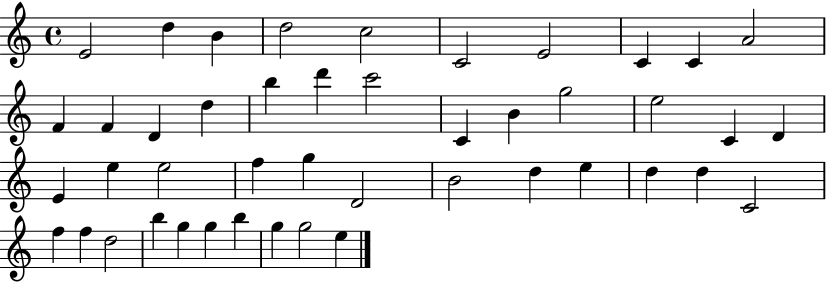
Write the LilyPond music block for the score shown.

{
  \clef treble
  \time 4/4
  \defaultTimeSignature
  \key c \major
  e'2 d''4 b'4 | d''2 c''2 | c'2 e'2 | c'4 c'4 a'2 | \break f'4 f'4 d'4 d''4 | b''4 d'''4 c'''2 | c'4 b'4 g''2 | e''2 c'4 d'4 | \break e'4 e''4 e''2 | f''4 g''4 d'2 | b'2 d''4 e''4 | d''4 d''4 c'2 | \break f''4 f''4 d''2 | b''4 g''4 g''4 b''4 | g''4 g''2 e''4 | \bar "|."
}